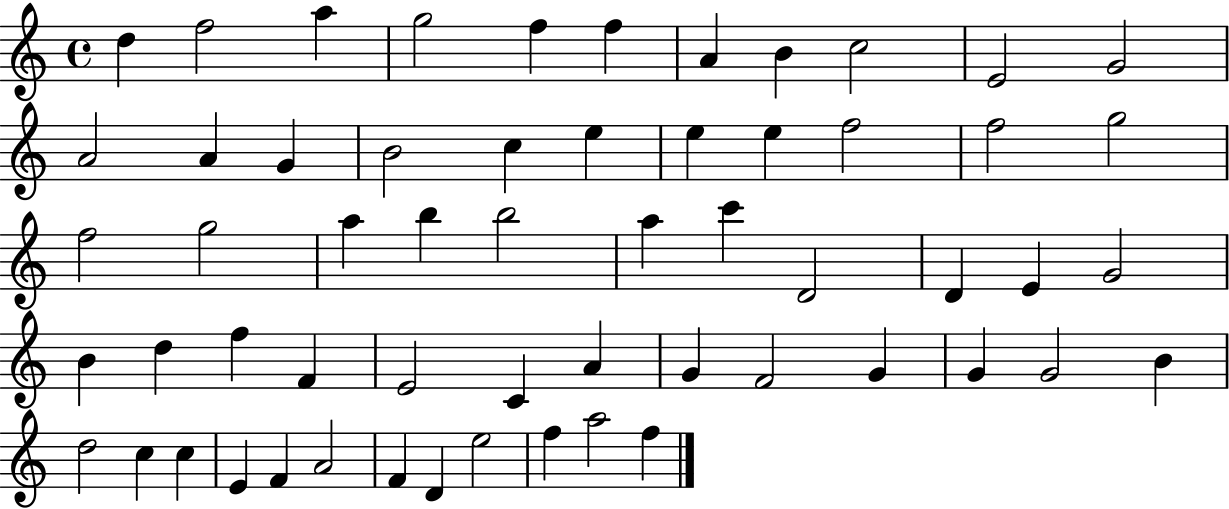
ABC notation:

X:1
T:
M:C
L:1/8
K:C
d2 f4 a2 | g4 f2 f2 | A2 B2 c4 | E4 G4 |
A4 A2 G2 | B4 c2 e2 | e2 e2 f4 | f4 g4 |
f4 g4 | a2 b2 b4 | a2 c'2 D4 | D2 E2 G4 |
B2 d2 f2 F2 | E4 C2 A2 | G2 F4 G2 | G2 G4 B2 |
d4 c2 c2 | E2 F2 A4 | F2 D2 e4 | f2 a4 f2 |]